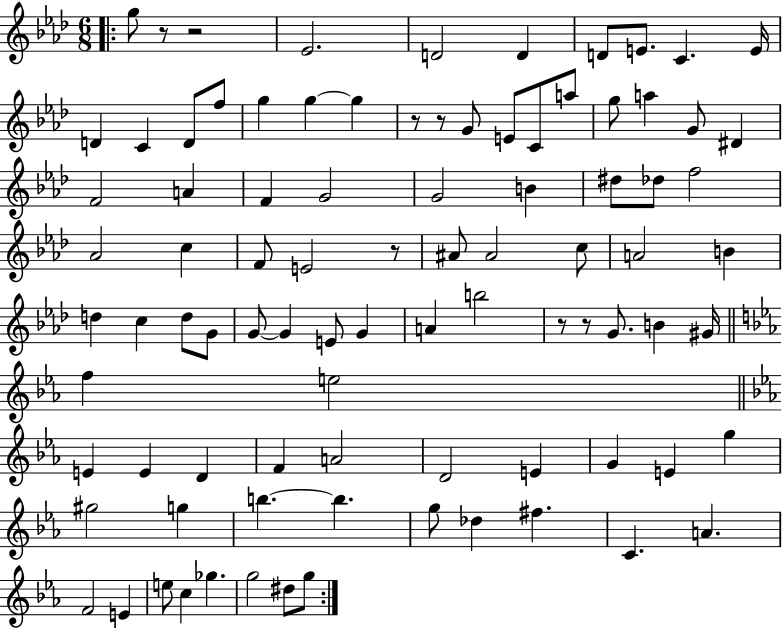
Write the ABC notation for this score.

X:1
T:
M:6/8
L:1/8
K:Ab
|: g z z4 | E6 | =D4 =D2 | =D =E3/2 C3 =E/2 |
=D2 C2 =D f | g2 g2- g2 | z z G =E C =a | g =a2 G ^D2 |
F4 =A2 | F2 G4 | G4 =B2 | ^d _d f4 |
A4 c2 | F =E4 z | ^A ^A4 c | =A4 =B2 |
=d2 c2 =d G | G- G2 =E G2 | =A2 =b4 | z z G3/2 =B2 ^G/2 ||
K:Eb
f2 =e4 ||
K:Eb
=E2 =E2 D2 | F2 =A4 | D4 =E2 | G2 =E2 g2 |
^g4 =g2 | =b3- =b3 | g _d2 ^f3 | C3 =A3 |
F4 =E2 | =e c2 _g3 | g4 ^d g :|